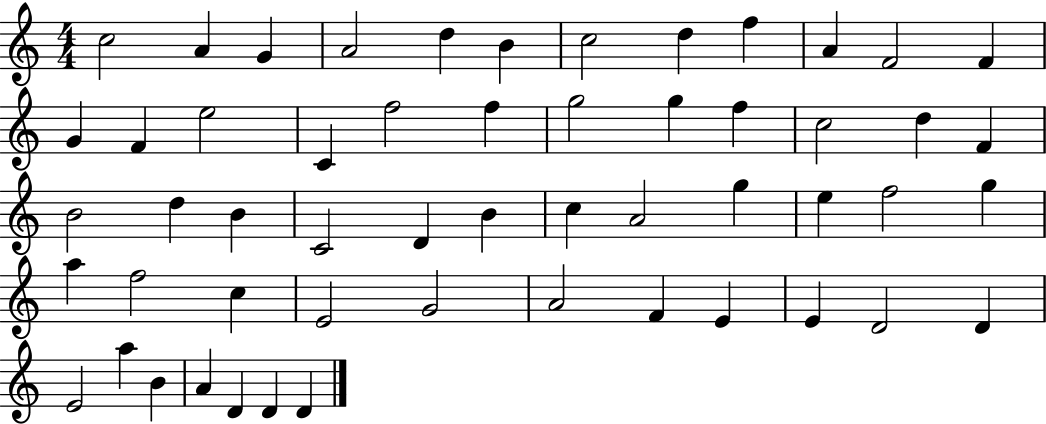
{
  \clef treble
  \numericTimeSignature
  \time 4/4
  \key c \major
  c''2 a'4 g'4 | a'2 d''4 b'4 | c''2 d''4 f''4 | a'4 f'2 f'4 | \break g'4 f'4 e''2 | c'4 f''2 f''4 | g''2 g''4 f''4 | c''2 d''4 f'4 | \break b'2 d''4 b'4 | c'2 d'4 b'4 | c''4 a'2 g''4 | e''4 f''2 g''4 | \break a''4 f''2 c''4 | e'2 g'2 | a'2 f'4 e'4 | e'4 d'2 d'4 | \break e'2 a''4 b'4 | a'4 d'4 d'4 d'4 | \bar "|."
}